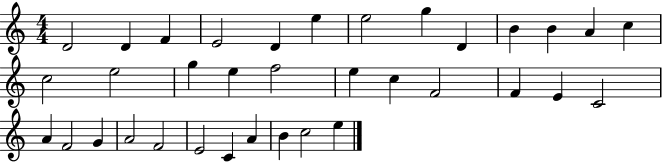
D4/h D4/q F4/q E4/h D4/q E5/q E5/h G5/q D4/q B4/q B4/q A4/q C5/q C5/h E5/h G5/q E5/q F5/h E5/q C5/q F4/h F4/q E4/q C4/h A4/q F4/h G4/q A4/h F4/h E4/h C4/q A4/q B4/q C5/h E5/q